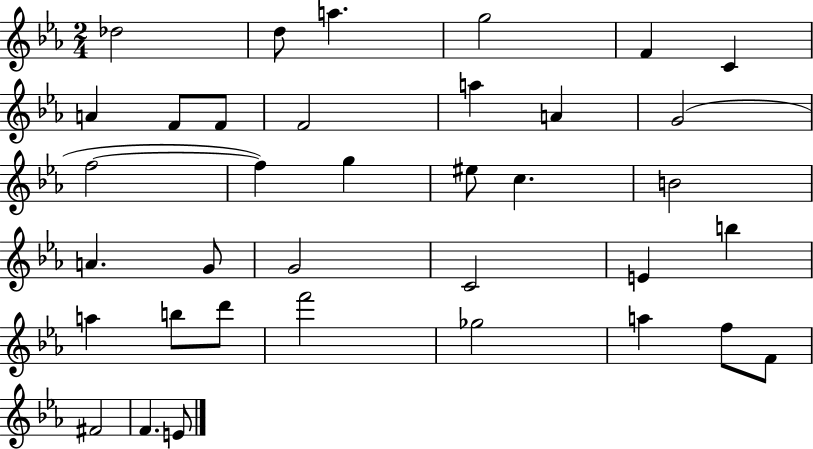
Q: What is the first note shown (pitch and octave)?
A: Db5